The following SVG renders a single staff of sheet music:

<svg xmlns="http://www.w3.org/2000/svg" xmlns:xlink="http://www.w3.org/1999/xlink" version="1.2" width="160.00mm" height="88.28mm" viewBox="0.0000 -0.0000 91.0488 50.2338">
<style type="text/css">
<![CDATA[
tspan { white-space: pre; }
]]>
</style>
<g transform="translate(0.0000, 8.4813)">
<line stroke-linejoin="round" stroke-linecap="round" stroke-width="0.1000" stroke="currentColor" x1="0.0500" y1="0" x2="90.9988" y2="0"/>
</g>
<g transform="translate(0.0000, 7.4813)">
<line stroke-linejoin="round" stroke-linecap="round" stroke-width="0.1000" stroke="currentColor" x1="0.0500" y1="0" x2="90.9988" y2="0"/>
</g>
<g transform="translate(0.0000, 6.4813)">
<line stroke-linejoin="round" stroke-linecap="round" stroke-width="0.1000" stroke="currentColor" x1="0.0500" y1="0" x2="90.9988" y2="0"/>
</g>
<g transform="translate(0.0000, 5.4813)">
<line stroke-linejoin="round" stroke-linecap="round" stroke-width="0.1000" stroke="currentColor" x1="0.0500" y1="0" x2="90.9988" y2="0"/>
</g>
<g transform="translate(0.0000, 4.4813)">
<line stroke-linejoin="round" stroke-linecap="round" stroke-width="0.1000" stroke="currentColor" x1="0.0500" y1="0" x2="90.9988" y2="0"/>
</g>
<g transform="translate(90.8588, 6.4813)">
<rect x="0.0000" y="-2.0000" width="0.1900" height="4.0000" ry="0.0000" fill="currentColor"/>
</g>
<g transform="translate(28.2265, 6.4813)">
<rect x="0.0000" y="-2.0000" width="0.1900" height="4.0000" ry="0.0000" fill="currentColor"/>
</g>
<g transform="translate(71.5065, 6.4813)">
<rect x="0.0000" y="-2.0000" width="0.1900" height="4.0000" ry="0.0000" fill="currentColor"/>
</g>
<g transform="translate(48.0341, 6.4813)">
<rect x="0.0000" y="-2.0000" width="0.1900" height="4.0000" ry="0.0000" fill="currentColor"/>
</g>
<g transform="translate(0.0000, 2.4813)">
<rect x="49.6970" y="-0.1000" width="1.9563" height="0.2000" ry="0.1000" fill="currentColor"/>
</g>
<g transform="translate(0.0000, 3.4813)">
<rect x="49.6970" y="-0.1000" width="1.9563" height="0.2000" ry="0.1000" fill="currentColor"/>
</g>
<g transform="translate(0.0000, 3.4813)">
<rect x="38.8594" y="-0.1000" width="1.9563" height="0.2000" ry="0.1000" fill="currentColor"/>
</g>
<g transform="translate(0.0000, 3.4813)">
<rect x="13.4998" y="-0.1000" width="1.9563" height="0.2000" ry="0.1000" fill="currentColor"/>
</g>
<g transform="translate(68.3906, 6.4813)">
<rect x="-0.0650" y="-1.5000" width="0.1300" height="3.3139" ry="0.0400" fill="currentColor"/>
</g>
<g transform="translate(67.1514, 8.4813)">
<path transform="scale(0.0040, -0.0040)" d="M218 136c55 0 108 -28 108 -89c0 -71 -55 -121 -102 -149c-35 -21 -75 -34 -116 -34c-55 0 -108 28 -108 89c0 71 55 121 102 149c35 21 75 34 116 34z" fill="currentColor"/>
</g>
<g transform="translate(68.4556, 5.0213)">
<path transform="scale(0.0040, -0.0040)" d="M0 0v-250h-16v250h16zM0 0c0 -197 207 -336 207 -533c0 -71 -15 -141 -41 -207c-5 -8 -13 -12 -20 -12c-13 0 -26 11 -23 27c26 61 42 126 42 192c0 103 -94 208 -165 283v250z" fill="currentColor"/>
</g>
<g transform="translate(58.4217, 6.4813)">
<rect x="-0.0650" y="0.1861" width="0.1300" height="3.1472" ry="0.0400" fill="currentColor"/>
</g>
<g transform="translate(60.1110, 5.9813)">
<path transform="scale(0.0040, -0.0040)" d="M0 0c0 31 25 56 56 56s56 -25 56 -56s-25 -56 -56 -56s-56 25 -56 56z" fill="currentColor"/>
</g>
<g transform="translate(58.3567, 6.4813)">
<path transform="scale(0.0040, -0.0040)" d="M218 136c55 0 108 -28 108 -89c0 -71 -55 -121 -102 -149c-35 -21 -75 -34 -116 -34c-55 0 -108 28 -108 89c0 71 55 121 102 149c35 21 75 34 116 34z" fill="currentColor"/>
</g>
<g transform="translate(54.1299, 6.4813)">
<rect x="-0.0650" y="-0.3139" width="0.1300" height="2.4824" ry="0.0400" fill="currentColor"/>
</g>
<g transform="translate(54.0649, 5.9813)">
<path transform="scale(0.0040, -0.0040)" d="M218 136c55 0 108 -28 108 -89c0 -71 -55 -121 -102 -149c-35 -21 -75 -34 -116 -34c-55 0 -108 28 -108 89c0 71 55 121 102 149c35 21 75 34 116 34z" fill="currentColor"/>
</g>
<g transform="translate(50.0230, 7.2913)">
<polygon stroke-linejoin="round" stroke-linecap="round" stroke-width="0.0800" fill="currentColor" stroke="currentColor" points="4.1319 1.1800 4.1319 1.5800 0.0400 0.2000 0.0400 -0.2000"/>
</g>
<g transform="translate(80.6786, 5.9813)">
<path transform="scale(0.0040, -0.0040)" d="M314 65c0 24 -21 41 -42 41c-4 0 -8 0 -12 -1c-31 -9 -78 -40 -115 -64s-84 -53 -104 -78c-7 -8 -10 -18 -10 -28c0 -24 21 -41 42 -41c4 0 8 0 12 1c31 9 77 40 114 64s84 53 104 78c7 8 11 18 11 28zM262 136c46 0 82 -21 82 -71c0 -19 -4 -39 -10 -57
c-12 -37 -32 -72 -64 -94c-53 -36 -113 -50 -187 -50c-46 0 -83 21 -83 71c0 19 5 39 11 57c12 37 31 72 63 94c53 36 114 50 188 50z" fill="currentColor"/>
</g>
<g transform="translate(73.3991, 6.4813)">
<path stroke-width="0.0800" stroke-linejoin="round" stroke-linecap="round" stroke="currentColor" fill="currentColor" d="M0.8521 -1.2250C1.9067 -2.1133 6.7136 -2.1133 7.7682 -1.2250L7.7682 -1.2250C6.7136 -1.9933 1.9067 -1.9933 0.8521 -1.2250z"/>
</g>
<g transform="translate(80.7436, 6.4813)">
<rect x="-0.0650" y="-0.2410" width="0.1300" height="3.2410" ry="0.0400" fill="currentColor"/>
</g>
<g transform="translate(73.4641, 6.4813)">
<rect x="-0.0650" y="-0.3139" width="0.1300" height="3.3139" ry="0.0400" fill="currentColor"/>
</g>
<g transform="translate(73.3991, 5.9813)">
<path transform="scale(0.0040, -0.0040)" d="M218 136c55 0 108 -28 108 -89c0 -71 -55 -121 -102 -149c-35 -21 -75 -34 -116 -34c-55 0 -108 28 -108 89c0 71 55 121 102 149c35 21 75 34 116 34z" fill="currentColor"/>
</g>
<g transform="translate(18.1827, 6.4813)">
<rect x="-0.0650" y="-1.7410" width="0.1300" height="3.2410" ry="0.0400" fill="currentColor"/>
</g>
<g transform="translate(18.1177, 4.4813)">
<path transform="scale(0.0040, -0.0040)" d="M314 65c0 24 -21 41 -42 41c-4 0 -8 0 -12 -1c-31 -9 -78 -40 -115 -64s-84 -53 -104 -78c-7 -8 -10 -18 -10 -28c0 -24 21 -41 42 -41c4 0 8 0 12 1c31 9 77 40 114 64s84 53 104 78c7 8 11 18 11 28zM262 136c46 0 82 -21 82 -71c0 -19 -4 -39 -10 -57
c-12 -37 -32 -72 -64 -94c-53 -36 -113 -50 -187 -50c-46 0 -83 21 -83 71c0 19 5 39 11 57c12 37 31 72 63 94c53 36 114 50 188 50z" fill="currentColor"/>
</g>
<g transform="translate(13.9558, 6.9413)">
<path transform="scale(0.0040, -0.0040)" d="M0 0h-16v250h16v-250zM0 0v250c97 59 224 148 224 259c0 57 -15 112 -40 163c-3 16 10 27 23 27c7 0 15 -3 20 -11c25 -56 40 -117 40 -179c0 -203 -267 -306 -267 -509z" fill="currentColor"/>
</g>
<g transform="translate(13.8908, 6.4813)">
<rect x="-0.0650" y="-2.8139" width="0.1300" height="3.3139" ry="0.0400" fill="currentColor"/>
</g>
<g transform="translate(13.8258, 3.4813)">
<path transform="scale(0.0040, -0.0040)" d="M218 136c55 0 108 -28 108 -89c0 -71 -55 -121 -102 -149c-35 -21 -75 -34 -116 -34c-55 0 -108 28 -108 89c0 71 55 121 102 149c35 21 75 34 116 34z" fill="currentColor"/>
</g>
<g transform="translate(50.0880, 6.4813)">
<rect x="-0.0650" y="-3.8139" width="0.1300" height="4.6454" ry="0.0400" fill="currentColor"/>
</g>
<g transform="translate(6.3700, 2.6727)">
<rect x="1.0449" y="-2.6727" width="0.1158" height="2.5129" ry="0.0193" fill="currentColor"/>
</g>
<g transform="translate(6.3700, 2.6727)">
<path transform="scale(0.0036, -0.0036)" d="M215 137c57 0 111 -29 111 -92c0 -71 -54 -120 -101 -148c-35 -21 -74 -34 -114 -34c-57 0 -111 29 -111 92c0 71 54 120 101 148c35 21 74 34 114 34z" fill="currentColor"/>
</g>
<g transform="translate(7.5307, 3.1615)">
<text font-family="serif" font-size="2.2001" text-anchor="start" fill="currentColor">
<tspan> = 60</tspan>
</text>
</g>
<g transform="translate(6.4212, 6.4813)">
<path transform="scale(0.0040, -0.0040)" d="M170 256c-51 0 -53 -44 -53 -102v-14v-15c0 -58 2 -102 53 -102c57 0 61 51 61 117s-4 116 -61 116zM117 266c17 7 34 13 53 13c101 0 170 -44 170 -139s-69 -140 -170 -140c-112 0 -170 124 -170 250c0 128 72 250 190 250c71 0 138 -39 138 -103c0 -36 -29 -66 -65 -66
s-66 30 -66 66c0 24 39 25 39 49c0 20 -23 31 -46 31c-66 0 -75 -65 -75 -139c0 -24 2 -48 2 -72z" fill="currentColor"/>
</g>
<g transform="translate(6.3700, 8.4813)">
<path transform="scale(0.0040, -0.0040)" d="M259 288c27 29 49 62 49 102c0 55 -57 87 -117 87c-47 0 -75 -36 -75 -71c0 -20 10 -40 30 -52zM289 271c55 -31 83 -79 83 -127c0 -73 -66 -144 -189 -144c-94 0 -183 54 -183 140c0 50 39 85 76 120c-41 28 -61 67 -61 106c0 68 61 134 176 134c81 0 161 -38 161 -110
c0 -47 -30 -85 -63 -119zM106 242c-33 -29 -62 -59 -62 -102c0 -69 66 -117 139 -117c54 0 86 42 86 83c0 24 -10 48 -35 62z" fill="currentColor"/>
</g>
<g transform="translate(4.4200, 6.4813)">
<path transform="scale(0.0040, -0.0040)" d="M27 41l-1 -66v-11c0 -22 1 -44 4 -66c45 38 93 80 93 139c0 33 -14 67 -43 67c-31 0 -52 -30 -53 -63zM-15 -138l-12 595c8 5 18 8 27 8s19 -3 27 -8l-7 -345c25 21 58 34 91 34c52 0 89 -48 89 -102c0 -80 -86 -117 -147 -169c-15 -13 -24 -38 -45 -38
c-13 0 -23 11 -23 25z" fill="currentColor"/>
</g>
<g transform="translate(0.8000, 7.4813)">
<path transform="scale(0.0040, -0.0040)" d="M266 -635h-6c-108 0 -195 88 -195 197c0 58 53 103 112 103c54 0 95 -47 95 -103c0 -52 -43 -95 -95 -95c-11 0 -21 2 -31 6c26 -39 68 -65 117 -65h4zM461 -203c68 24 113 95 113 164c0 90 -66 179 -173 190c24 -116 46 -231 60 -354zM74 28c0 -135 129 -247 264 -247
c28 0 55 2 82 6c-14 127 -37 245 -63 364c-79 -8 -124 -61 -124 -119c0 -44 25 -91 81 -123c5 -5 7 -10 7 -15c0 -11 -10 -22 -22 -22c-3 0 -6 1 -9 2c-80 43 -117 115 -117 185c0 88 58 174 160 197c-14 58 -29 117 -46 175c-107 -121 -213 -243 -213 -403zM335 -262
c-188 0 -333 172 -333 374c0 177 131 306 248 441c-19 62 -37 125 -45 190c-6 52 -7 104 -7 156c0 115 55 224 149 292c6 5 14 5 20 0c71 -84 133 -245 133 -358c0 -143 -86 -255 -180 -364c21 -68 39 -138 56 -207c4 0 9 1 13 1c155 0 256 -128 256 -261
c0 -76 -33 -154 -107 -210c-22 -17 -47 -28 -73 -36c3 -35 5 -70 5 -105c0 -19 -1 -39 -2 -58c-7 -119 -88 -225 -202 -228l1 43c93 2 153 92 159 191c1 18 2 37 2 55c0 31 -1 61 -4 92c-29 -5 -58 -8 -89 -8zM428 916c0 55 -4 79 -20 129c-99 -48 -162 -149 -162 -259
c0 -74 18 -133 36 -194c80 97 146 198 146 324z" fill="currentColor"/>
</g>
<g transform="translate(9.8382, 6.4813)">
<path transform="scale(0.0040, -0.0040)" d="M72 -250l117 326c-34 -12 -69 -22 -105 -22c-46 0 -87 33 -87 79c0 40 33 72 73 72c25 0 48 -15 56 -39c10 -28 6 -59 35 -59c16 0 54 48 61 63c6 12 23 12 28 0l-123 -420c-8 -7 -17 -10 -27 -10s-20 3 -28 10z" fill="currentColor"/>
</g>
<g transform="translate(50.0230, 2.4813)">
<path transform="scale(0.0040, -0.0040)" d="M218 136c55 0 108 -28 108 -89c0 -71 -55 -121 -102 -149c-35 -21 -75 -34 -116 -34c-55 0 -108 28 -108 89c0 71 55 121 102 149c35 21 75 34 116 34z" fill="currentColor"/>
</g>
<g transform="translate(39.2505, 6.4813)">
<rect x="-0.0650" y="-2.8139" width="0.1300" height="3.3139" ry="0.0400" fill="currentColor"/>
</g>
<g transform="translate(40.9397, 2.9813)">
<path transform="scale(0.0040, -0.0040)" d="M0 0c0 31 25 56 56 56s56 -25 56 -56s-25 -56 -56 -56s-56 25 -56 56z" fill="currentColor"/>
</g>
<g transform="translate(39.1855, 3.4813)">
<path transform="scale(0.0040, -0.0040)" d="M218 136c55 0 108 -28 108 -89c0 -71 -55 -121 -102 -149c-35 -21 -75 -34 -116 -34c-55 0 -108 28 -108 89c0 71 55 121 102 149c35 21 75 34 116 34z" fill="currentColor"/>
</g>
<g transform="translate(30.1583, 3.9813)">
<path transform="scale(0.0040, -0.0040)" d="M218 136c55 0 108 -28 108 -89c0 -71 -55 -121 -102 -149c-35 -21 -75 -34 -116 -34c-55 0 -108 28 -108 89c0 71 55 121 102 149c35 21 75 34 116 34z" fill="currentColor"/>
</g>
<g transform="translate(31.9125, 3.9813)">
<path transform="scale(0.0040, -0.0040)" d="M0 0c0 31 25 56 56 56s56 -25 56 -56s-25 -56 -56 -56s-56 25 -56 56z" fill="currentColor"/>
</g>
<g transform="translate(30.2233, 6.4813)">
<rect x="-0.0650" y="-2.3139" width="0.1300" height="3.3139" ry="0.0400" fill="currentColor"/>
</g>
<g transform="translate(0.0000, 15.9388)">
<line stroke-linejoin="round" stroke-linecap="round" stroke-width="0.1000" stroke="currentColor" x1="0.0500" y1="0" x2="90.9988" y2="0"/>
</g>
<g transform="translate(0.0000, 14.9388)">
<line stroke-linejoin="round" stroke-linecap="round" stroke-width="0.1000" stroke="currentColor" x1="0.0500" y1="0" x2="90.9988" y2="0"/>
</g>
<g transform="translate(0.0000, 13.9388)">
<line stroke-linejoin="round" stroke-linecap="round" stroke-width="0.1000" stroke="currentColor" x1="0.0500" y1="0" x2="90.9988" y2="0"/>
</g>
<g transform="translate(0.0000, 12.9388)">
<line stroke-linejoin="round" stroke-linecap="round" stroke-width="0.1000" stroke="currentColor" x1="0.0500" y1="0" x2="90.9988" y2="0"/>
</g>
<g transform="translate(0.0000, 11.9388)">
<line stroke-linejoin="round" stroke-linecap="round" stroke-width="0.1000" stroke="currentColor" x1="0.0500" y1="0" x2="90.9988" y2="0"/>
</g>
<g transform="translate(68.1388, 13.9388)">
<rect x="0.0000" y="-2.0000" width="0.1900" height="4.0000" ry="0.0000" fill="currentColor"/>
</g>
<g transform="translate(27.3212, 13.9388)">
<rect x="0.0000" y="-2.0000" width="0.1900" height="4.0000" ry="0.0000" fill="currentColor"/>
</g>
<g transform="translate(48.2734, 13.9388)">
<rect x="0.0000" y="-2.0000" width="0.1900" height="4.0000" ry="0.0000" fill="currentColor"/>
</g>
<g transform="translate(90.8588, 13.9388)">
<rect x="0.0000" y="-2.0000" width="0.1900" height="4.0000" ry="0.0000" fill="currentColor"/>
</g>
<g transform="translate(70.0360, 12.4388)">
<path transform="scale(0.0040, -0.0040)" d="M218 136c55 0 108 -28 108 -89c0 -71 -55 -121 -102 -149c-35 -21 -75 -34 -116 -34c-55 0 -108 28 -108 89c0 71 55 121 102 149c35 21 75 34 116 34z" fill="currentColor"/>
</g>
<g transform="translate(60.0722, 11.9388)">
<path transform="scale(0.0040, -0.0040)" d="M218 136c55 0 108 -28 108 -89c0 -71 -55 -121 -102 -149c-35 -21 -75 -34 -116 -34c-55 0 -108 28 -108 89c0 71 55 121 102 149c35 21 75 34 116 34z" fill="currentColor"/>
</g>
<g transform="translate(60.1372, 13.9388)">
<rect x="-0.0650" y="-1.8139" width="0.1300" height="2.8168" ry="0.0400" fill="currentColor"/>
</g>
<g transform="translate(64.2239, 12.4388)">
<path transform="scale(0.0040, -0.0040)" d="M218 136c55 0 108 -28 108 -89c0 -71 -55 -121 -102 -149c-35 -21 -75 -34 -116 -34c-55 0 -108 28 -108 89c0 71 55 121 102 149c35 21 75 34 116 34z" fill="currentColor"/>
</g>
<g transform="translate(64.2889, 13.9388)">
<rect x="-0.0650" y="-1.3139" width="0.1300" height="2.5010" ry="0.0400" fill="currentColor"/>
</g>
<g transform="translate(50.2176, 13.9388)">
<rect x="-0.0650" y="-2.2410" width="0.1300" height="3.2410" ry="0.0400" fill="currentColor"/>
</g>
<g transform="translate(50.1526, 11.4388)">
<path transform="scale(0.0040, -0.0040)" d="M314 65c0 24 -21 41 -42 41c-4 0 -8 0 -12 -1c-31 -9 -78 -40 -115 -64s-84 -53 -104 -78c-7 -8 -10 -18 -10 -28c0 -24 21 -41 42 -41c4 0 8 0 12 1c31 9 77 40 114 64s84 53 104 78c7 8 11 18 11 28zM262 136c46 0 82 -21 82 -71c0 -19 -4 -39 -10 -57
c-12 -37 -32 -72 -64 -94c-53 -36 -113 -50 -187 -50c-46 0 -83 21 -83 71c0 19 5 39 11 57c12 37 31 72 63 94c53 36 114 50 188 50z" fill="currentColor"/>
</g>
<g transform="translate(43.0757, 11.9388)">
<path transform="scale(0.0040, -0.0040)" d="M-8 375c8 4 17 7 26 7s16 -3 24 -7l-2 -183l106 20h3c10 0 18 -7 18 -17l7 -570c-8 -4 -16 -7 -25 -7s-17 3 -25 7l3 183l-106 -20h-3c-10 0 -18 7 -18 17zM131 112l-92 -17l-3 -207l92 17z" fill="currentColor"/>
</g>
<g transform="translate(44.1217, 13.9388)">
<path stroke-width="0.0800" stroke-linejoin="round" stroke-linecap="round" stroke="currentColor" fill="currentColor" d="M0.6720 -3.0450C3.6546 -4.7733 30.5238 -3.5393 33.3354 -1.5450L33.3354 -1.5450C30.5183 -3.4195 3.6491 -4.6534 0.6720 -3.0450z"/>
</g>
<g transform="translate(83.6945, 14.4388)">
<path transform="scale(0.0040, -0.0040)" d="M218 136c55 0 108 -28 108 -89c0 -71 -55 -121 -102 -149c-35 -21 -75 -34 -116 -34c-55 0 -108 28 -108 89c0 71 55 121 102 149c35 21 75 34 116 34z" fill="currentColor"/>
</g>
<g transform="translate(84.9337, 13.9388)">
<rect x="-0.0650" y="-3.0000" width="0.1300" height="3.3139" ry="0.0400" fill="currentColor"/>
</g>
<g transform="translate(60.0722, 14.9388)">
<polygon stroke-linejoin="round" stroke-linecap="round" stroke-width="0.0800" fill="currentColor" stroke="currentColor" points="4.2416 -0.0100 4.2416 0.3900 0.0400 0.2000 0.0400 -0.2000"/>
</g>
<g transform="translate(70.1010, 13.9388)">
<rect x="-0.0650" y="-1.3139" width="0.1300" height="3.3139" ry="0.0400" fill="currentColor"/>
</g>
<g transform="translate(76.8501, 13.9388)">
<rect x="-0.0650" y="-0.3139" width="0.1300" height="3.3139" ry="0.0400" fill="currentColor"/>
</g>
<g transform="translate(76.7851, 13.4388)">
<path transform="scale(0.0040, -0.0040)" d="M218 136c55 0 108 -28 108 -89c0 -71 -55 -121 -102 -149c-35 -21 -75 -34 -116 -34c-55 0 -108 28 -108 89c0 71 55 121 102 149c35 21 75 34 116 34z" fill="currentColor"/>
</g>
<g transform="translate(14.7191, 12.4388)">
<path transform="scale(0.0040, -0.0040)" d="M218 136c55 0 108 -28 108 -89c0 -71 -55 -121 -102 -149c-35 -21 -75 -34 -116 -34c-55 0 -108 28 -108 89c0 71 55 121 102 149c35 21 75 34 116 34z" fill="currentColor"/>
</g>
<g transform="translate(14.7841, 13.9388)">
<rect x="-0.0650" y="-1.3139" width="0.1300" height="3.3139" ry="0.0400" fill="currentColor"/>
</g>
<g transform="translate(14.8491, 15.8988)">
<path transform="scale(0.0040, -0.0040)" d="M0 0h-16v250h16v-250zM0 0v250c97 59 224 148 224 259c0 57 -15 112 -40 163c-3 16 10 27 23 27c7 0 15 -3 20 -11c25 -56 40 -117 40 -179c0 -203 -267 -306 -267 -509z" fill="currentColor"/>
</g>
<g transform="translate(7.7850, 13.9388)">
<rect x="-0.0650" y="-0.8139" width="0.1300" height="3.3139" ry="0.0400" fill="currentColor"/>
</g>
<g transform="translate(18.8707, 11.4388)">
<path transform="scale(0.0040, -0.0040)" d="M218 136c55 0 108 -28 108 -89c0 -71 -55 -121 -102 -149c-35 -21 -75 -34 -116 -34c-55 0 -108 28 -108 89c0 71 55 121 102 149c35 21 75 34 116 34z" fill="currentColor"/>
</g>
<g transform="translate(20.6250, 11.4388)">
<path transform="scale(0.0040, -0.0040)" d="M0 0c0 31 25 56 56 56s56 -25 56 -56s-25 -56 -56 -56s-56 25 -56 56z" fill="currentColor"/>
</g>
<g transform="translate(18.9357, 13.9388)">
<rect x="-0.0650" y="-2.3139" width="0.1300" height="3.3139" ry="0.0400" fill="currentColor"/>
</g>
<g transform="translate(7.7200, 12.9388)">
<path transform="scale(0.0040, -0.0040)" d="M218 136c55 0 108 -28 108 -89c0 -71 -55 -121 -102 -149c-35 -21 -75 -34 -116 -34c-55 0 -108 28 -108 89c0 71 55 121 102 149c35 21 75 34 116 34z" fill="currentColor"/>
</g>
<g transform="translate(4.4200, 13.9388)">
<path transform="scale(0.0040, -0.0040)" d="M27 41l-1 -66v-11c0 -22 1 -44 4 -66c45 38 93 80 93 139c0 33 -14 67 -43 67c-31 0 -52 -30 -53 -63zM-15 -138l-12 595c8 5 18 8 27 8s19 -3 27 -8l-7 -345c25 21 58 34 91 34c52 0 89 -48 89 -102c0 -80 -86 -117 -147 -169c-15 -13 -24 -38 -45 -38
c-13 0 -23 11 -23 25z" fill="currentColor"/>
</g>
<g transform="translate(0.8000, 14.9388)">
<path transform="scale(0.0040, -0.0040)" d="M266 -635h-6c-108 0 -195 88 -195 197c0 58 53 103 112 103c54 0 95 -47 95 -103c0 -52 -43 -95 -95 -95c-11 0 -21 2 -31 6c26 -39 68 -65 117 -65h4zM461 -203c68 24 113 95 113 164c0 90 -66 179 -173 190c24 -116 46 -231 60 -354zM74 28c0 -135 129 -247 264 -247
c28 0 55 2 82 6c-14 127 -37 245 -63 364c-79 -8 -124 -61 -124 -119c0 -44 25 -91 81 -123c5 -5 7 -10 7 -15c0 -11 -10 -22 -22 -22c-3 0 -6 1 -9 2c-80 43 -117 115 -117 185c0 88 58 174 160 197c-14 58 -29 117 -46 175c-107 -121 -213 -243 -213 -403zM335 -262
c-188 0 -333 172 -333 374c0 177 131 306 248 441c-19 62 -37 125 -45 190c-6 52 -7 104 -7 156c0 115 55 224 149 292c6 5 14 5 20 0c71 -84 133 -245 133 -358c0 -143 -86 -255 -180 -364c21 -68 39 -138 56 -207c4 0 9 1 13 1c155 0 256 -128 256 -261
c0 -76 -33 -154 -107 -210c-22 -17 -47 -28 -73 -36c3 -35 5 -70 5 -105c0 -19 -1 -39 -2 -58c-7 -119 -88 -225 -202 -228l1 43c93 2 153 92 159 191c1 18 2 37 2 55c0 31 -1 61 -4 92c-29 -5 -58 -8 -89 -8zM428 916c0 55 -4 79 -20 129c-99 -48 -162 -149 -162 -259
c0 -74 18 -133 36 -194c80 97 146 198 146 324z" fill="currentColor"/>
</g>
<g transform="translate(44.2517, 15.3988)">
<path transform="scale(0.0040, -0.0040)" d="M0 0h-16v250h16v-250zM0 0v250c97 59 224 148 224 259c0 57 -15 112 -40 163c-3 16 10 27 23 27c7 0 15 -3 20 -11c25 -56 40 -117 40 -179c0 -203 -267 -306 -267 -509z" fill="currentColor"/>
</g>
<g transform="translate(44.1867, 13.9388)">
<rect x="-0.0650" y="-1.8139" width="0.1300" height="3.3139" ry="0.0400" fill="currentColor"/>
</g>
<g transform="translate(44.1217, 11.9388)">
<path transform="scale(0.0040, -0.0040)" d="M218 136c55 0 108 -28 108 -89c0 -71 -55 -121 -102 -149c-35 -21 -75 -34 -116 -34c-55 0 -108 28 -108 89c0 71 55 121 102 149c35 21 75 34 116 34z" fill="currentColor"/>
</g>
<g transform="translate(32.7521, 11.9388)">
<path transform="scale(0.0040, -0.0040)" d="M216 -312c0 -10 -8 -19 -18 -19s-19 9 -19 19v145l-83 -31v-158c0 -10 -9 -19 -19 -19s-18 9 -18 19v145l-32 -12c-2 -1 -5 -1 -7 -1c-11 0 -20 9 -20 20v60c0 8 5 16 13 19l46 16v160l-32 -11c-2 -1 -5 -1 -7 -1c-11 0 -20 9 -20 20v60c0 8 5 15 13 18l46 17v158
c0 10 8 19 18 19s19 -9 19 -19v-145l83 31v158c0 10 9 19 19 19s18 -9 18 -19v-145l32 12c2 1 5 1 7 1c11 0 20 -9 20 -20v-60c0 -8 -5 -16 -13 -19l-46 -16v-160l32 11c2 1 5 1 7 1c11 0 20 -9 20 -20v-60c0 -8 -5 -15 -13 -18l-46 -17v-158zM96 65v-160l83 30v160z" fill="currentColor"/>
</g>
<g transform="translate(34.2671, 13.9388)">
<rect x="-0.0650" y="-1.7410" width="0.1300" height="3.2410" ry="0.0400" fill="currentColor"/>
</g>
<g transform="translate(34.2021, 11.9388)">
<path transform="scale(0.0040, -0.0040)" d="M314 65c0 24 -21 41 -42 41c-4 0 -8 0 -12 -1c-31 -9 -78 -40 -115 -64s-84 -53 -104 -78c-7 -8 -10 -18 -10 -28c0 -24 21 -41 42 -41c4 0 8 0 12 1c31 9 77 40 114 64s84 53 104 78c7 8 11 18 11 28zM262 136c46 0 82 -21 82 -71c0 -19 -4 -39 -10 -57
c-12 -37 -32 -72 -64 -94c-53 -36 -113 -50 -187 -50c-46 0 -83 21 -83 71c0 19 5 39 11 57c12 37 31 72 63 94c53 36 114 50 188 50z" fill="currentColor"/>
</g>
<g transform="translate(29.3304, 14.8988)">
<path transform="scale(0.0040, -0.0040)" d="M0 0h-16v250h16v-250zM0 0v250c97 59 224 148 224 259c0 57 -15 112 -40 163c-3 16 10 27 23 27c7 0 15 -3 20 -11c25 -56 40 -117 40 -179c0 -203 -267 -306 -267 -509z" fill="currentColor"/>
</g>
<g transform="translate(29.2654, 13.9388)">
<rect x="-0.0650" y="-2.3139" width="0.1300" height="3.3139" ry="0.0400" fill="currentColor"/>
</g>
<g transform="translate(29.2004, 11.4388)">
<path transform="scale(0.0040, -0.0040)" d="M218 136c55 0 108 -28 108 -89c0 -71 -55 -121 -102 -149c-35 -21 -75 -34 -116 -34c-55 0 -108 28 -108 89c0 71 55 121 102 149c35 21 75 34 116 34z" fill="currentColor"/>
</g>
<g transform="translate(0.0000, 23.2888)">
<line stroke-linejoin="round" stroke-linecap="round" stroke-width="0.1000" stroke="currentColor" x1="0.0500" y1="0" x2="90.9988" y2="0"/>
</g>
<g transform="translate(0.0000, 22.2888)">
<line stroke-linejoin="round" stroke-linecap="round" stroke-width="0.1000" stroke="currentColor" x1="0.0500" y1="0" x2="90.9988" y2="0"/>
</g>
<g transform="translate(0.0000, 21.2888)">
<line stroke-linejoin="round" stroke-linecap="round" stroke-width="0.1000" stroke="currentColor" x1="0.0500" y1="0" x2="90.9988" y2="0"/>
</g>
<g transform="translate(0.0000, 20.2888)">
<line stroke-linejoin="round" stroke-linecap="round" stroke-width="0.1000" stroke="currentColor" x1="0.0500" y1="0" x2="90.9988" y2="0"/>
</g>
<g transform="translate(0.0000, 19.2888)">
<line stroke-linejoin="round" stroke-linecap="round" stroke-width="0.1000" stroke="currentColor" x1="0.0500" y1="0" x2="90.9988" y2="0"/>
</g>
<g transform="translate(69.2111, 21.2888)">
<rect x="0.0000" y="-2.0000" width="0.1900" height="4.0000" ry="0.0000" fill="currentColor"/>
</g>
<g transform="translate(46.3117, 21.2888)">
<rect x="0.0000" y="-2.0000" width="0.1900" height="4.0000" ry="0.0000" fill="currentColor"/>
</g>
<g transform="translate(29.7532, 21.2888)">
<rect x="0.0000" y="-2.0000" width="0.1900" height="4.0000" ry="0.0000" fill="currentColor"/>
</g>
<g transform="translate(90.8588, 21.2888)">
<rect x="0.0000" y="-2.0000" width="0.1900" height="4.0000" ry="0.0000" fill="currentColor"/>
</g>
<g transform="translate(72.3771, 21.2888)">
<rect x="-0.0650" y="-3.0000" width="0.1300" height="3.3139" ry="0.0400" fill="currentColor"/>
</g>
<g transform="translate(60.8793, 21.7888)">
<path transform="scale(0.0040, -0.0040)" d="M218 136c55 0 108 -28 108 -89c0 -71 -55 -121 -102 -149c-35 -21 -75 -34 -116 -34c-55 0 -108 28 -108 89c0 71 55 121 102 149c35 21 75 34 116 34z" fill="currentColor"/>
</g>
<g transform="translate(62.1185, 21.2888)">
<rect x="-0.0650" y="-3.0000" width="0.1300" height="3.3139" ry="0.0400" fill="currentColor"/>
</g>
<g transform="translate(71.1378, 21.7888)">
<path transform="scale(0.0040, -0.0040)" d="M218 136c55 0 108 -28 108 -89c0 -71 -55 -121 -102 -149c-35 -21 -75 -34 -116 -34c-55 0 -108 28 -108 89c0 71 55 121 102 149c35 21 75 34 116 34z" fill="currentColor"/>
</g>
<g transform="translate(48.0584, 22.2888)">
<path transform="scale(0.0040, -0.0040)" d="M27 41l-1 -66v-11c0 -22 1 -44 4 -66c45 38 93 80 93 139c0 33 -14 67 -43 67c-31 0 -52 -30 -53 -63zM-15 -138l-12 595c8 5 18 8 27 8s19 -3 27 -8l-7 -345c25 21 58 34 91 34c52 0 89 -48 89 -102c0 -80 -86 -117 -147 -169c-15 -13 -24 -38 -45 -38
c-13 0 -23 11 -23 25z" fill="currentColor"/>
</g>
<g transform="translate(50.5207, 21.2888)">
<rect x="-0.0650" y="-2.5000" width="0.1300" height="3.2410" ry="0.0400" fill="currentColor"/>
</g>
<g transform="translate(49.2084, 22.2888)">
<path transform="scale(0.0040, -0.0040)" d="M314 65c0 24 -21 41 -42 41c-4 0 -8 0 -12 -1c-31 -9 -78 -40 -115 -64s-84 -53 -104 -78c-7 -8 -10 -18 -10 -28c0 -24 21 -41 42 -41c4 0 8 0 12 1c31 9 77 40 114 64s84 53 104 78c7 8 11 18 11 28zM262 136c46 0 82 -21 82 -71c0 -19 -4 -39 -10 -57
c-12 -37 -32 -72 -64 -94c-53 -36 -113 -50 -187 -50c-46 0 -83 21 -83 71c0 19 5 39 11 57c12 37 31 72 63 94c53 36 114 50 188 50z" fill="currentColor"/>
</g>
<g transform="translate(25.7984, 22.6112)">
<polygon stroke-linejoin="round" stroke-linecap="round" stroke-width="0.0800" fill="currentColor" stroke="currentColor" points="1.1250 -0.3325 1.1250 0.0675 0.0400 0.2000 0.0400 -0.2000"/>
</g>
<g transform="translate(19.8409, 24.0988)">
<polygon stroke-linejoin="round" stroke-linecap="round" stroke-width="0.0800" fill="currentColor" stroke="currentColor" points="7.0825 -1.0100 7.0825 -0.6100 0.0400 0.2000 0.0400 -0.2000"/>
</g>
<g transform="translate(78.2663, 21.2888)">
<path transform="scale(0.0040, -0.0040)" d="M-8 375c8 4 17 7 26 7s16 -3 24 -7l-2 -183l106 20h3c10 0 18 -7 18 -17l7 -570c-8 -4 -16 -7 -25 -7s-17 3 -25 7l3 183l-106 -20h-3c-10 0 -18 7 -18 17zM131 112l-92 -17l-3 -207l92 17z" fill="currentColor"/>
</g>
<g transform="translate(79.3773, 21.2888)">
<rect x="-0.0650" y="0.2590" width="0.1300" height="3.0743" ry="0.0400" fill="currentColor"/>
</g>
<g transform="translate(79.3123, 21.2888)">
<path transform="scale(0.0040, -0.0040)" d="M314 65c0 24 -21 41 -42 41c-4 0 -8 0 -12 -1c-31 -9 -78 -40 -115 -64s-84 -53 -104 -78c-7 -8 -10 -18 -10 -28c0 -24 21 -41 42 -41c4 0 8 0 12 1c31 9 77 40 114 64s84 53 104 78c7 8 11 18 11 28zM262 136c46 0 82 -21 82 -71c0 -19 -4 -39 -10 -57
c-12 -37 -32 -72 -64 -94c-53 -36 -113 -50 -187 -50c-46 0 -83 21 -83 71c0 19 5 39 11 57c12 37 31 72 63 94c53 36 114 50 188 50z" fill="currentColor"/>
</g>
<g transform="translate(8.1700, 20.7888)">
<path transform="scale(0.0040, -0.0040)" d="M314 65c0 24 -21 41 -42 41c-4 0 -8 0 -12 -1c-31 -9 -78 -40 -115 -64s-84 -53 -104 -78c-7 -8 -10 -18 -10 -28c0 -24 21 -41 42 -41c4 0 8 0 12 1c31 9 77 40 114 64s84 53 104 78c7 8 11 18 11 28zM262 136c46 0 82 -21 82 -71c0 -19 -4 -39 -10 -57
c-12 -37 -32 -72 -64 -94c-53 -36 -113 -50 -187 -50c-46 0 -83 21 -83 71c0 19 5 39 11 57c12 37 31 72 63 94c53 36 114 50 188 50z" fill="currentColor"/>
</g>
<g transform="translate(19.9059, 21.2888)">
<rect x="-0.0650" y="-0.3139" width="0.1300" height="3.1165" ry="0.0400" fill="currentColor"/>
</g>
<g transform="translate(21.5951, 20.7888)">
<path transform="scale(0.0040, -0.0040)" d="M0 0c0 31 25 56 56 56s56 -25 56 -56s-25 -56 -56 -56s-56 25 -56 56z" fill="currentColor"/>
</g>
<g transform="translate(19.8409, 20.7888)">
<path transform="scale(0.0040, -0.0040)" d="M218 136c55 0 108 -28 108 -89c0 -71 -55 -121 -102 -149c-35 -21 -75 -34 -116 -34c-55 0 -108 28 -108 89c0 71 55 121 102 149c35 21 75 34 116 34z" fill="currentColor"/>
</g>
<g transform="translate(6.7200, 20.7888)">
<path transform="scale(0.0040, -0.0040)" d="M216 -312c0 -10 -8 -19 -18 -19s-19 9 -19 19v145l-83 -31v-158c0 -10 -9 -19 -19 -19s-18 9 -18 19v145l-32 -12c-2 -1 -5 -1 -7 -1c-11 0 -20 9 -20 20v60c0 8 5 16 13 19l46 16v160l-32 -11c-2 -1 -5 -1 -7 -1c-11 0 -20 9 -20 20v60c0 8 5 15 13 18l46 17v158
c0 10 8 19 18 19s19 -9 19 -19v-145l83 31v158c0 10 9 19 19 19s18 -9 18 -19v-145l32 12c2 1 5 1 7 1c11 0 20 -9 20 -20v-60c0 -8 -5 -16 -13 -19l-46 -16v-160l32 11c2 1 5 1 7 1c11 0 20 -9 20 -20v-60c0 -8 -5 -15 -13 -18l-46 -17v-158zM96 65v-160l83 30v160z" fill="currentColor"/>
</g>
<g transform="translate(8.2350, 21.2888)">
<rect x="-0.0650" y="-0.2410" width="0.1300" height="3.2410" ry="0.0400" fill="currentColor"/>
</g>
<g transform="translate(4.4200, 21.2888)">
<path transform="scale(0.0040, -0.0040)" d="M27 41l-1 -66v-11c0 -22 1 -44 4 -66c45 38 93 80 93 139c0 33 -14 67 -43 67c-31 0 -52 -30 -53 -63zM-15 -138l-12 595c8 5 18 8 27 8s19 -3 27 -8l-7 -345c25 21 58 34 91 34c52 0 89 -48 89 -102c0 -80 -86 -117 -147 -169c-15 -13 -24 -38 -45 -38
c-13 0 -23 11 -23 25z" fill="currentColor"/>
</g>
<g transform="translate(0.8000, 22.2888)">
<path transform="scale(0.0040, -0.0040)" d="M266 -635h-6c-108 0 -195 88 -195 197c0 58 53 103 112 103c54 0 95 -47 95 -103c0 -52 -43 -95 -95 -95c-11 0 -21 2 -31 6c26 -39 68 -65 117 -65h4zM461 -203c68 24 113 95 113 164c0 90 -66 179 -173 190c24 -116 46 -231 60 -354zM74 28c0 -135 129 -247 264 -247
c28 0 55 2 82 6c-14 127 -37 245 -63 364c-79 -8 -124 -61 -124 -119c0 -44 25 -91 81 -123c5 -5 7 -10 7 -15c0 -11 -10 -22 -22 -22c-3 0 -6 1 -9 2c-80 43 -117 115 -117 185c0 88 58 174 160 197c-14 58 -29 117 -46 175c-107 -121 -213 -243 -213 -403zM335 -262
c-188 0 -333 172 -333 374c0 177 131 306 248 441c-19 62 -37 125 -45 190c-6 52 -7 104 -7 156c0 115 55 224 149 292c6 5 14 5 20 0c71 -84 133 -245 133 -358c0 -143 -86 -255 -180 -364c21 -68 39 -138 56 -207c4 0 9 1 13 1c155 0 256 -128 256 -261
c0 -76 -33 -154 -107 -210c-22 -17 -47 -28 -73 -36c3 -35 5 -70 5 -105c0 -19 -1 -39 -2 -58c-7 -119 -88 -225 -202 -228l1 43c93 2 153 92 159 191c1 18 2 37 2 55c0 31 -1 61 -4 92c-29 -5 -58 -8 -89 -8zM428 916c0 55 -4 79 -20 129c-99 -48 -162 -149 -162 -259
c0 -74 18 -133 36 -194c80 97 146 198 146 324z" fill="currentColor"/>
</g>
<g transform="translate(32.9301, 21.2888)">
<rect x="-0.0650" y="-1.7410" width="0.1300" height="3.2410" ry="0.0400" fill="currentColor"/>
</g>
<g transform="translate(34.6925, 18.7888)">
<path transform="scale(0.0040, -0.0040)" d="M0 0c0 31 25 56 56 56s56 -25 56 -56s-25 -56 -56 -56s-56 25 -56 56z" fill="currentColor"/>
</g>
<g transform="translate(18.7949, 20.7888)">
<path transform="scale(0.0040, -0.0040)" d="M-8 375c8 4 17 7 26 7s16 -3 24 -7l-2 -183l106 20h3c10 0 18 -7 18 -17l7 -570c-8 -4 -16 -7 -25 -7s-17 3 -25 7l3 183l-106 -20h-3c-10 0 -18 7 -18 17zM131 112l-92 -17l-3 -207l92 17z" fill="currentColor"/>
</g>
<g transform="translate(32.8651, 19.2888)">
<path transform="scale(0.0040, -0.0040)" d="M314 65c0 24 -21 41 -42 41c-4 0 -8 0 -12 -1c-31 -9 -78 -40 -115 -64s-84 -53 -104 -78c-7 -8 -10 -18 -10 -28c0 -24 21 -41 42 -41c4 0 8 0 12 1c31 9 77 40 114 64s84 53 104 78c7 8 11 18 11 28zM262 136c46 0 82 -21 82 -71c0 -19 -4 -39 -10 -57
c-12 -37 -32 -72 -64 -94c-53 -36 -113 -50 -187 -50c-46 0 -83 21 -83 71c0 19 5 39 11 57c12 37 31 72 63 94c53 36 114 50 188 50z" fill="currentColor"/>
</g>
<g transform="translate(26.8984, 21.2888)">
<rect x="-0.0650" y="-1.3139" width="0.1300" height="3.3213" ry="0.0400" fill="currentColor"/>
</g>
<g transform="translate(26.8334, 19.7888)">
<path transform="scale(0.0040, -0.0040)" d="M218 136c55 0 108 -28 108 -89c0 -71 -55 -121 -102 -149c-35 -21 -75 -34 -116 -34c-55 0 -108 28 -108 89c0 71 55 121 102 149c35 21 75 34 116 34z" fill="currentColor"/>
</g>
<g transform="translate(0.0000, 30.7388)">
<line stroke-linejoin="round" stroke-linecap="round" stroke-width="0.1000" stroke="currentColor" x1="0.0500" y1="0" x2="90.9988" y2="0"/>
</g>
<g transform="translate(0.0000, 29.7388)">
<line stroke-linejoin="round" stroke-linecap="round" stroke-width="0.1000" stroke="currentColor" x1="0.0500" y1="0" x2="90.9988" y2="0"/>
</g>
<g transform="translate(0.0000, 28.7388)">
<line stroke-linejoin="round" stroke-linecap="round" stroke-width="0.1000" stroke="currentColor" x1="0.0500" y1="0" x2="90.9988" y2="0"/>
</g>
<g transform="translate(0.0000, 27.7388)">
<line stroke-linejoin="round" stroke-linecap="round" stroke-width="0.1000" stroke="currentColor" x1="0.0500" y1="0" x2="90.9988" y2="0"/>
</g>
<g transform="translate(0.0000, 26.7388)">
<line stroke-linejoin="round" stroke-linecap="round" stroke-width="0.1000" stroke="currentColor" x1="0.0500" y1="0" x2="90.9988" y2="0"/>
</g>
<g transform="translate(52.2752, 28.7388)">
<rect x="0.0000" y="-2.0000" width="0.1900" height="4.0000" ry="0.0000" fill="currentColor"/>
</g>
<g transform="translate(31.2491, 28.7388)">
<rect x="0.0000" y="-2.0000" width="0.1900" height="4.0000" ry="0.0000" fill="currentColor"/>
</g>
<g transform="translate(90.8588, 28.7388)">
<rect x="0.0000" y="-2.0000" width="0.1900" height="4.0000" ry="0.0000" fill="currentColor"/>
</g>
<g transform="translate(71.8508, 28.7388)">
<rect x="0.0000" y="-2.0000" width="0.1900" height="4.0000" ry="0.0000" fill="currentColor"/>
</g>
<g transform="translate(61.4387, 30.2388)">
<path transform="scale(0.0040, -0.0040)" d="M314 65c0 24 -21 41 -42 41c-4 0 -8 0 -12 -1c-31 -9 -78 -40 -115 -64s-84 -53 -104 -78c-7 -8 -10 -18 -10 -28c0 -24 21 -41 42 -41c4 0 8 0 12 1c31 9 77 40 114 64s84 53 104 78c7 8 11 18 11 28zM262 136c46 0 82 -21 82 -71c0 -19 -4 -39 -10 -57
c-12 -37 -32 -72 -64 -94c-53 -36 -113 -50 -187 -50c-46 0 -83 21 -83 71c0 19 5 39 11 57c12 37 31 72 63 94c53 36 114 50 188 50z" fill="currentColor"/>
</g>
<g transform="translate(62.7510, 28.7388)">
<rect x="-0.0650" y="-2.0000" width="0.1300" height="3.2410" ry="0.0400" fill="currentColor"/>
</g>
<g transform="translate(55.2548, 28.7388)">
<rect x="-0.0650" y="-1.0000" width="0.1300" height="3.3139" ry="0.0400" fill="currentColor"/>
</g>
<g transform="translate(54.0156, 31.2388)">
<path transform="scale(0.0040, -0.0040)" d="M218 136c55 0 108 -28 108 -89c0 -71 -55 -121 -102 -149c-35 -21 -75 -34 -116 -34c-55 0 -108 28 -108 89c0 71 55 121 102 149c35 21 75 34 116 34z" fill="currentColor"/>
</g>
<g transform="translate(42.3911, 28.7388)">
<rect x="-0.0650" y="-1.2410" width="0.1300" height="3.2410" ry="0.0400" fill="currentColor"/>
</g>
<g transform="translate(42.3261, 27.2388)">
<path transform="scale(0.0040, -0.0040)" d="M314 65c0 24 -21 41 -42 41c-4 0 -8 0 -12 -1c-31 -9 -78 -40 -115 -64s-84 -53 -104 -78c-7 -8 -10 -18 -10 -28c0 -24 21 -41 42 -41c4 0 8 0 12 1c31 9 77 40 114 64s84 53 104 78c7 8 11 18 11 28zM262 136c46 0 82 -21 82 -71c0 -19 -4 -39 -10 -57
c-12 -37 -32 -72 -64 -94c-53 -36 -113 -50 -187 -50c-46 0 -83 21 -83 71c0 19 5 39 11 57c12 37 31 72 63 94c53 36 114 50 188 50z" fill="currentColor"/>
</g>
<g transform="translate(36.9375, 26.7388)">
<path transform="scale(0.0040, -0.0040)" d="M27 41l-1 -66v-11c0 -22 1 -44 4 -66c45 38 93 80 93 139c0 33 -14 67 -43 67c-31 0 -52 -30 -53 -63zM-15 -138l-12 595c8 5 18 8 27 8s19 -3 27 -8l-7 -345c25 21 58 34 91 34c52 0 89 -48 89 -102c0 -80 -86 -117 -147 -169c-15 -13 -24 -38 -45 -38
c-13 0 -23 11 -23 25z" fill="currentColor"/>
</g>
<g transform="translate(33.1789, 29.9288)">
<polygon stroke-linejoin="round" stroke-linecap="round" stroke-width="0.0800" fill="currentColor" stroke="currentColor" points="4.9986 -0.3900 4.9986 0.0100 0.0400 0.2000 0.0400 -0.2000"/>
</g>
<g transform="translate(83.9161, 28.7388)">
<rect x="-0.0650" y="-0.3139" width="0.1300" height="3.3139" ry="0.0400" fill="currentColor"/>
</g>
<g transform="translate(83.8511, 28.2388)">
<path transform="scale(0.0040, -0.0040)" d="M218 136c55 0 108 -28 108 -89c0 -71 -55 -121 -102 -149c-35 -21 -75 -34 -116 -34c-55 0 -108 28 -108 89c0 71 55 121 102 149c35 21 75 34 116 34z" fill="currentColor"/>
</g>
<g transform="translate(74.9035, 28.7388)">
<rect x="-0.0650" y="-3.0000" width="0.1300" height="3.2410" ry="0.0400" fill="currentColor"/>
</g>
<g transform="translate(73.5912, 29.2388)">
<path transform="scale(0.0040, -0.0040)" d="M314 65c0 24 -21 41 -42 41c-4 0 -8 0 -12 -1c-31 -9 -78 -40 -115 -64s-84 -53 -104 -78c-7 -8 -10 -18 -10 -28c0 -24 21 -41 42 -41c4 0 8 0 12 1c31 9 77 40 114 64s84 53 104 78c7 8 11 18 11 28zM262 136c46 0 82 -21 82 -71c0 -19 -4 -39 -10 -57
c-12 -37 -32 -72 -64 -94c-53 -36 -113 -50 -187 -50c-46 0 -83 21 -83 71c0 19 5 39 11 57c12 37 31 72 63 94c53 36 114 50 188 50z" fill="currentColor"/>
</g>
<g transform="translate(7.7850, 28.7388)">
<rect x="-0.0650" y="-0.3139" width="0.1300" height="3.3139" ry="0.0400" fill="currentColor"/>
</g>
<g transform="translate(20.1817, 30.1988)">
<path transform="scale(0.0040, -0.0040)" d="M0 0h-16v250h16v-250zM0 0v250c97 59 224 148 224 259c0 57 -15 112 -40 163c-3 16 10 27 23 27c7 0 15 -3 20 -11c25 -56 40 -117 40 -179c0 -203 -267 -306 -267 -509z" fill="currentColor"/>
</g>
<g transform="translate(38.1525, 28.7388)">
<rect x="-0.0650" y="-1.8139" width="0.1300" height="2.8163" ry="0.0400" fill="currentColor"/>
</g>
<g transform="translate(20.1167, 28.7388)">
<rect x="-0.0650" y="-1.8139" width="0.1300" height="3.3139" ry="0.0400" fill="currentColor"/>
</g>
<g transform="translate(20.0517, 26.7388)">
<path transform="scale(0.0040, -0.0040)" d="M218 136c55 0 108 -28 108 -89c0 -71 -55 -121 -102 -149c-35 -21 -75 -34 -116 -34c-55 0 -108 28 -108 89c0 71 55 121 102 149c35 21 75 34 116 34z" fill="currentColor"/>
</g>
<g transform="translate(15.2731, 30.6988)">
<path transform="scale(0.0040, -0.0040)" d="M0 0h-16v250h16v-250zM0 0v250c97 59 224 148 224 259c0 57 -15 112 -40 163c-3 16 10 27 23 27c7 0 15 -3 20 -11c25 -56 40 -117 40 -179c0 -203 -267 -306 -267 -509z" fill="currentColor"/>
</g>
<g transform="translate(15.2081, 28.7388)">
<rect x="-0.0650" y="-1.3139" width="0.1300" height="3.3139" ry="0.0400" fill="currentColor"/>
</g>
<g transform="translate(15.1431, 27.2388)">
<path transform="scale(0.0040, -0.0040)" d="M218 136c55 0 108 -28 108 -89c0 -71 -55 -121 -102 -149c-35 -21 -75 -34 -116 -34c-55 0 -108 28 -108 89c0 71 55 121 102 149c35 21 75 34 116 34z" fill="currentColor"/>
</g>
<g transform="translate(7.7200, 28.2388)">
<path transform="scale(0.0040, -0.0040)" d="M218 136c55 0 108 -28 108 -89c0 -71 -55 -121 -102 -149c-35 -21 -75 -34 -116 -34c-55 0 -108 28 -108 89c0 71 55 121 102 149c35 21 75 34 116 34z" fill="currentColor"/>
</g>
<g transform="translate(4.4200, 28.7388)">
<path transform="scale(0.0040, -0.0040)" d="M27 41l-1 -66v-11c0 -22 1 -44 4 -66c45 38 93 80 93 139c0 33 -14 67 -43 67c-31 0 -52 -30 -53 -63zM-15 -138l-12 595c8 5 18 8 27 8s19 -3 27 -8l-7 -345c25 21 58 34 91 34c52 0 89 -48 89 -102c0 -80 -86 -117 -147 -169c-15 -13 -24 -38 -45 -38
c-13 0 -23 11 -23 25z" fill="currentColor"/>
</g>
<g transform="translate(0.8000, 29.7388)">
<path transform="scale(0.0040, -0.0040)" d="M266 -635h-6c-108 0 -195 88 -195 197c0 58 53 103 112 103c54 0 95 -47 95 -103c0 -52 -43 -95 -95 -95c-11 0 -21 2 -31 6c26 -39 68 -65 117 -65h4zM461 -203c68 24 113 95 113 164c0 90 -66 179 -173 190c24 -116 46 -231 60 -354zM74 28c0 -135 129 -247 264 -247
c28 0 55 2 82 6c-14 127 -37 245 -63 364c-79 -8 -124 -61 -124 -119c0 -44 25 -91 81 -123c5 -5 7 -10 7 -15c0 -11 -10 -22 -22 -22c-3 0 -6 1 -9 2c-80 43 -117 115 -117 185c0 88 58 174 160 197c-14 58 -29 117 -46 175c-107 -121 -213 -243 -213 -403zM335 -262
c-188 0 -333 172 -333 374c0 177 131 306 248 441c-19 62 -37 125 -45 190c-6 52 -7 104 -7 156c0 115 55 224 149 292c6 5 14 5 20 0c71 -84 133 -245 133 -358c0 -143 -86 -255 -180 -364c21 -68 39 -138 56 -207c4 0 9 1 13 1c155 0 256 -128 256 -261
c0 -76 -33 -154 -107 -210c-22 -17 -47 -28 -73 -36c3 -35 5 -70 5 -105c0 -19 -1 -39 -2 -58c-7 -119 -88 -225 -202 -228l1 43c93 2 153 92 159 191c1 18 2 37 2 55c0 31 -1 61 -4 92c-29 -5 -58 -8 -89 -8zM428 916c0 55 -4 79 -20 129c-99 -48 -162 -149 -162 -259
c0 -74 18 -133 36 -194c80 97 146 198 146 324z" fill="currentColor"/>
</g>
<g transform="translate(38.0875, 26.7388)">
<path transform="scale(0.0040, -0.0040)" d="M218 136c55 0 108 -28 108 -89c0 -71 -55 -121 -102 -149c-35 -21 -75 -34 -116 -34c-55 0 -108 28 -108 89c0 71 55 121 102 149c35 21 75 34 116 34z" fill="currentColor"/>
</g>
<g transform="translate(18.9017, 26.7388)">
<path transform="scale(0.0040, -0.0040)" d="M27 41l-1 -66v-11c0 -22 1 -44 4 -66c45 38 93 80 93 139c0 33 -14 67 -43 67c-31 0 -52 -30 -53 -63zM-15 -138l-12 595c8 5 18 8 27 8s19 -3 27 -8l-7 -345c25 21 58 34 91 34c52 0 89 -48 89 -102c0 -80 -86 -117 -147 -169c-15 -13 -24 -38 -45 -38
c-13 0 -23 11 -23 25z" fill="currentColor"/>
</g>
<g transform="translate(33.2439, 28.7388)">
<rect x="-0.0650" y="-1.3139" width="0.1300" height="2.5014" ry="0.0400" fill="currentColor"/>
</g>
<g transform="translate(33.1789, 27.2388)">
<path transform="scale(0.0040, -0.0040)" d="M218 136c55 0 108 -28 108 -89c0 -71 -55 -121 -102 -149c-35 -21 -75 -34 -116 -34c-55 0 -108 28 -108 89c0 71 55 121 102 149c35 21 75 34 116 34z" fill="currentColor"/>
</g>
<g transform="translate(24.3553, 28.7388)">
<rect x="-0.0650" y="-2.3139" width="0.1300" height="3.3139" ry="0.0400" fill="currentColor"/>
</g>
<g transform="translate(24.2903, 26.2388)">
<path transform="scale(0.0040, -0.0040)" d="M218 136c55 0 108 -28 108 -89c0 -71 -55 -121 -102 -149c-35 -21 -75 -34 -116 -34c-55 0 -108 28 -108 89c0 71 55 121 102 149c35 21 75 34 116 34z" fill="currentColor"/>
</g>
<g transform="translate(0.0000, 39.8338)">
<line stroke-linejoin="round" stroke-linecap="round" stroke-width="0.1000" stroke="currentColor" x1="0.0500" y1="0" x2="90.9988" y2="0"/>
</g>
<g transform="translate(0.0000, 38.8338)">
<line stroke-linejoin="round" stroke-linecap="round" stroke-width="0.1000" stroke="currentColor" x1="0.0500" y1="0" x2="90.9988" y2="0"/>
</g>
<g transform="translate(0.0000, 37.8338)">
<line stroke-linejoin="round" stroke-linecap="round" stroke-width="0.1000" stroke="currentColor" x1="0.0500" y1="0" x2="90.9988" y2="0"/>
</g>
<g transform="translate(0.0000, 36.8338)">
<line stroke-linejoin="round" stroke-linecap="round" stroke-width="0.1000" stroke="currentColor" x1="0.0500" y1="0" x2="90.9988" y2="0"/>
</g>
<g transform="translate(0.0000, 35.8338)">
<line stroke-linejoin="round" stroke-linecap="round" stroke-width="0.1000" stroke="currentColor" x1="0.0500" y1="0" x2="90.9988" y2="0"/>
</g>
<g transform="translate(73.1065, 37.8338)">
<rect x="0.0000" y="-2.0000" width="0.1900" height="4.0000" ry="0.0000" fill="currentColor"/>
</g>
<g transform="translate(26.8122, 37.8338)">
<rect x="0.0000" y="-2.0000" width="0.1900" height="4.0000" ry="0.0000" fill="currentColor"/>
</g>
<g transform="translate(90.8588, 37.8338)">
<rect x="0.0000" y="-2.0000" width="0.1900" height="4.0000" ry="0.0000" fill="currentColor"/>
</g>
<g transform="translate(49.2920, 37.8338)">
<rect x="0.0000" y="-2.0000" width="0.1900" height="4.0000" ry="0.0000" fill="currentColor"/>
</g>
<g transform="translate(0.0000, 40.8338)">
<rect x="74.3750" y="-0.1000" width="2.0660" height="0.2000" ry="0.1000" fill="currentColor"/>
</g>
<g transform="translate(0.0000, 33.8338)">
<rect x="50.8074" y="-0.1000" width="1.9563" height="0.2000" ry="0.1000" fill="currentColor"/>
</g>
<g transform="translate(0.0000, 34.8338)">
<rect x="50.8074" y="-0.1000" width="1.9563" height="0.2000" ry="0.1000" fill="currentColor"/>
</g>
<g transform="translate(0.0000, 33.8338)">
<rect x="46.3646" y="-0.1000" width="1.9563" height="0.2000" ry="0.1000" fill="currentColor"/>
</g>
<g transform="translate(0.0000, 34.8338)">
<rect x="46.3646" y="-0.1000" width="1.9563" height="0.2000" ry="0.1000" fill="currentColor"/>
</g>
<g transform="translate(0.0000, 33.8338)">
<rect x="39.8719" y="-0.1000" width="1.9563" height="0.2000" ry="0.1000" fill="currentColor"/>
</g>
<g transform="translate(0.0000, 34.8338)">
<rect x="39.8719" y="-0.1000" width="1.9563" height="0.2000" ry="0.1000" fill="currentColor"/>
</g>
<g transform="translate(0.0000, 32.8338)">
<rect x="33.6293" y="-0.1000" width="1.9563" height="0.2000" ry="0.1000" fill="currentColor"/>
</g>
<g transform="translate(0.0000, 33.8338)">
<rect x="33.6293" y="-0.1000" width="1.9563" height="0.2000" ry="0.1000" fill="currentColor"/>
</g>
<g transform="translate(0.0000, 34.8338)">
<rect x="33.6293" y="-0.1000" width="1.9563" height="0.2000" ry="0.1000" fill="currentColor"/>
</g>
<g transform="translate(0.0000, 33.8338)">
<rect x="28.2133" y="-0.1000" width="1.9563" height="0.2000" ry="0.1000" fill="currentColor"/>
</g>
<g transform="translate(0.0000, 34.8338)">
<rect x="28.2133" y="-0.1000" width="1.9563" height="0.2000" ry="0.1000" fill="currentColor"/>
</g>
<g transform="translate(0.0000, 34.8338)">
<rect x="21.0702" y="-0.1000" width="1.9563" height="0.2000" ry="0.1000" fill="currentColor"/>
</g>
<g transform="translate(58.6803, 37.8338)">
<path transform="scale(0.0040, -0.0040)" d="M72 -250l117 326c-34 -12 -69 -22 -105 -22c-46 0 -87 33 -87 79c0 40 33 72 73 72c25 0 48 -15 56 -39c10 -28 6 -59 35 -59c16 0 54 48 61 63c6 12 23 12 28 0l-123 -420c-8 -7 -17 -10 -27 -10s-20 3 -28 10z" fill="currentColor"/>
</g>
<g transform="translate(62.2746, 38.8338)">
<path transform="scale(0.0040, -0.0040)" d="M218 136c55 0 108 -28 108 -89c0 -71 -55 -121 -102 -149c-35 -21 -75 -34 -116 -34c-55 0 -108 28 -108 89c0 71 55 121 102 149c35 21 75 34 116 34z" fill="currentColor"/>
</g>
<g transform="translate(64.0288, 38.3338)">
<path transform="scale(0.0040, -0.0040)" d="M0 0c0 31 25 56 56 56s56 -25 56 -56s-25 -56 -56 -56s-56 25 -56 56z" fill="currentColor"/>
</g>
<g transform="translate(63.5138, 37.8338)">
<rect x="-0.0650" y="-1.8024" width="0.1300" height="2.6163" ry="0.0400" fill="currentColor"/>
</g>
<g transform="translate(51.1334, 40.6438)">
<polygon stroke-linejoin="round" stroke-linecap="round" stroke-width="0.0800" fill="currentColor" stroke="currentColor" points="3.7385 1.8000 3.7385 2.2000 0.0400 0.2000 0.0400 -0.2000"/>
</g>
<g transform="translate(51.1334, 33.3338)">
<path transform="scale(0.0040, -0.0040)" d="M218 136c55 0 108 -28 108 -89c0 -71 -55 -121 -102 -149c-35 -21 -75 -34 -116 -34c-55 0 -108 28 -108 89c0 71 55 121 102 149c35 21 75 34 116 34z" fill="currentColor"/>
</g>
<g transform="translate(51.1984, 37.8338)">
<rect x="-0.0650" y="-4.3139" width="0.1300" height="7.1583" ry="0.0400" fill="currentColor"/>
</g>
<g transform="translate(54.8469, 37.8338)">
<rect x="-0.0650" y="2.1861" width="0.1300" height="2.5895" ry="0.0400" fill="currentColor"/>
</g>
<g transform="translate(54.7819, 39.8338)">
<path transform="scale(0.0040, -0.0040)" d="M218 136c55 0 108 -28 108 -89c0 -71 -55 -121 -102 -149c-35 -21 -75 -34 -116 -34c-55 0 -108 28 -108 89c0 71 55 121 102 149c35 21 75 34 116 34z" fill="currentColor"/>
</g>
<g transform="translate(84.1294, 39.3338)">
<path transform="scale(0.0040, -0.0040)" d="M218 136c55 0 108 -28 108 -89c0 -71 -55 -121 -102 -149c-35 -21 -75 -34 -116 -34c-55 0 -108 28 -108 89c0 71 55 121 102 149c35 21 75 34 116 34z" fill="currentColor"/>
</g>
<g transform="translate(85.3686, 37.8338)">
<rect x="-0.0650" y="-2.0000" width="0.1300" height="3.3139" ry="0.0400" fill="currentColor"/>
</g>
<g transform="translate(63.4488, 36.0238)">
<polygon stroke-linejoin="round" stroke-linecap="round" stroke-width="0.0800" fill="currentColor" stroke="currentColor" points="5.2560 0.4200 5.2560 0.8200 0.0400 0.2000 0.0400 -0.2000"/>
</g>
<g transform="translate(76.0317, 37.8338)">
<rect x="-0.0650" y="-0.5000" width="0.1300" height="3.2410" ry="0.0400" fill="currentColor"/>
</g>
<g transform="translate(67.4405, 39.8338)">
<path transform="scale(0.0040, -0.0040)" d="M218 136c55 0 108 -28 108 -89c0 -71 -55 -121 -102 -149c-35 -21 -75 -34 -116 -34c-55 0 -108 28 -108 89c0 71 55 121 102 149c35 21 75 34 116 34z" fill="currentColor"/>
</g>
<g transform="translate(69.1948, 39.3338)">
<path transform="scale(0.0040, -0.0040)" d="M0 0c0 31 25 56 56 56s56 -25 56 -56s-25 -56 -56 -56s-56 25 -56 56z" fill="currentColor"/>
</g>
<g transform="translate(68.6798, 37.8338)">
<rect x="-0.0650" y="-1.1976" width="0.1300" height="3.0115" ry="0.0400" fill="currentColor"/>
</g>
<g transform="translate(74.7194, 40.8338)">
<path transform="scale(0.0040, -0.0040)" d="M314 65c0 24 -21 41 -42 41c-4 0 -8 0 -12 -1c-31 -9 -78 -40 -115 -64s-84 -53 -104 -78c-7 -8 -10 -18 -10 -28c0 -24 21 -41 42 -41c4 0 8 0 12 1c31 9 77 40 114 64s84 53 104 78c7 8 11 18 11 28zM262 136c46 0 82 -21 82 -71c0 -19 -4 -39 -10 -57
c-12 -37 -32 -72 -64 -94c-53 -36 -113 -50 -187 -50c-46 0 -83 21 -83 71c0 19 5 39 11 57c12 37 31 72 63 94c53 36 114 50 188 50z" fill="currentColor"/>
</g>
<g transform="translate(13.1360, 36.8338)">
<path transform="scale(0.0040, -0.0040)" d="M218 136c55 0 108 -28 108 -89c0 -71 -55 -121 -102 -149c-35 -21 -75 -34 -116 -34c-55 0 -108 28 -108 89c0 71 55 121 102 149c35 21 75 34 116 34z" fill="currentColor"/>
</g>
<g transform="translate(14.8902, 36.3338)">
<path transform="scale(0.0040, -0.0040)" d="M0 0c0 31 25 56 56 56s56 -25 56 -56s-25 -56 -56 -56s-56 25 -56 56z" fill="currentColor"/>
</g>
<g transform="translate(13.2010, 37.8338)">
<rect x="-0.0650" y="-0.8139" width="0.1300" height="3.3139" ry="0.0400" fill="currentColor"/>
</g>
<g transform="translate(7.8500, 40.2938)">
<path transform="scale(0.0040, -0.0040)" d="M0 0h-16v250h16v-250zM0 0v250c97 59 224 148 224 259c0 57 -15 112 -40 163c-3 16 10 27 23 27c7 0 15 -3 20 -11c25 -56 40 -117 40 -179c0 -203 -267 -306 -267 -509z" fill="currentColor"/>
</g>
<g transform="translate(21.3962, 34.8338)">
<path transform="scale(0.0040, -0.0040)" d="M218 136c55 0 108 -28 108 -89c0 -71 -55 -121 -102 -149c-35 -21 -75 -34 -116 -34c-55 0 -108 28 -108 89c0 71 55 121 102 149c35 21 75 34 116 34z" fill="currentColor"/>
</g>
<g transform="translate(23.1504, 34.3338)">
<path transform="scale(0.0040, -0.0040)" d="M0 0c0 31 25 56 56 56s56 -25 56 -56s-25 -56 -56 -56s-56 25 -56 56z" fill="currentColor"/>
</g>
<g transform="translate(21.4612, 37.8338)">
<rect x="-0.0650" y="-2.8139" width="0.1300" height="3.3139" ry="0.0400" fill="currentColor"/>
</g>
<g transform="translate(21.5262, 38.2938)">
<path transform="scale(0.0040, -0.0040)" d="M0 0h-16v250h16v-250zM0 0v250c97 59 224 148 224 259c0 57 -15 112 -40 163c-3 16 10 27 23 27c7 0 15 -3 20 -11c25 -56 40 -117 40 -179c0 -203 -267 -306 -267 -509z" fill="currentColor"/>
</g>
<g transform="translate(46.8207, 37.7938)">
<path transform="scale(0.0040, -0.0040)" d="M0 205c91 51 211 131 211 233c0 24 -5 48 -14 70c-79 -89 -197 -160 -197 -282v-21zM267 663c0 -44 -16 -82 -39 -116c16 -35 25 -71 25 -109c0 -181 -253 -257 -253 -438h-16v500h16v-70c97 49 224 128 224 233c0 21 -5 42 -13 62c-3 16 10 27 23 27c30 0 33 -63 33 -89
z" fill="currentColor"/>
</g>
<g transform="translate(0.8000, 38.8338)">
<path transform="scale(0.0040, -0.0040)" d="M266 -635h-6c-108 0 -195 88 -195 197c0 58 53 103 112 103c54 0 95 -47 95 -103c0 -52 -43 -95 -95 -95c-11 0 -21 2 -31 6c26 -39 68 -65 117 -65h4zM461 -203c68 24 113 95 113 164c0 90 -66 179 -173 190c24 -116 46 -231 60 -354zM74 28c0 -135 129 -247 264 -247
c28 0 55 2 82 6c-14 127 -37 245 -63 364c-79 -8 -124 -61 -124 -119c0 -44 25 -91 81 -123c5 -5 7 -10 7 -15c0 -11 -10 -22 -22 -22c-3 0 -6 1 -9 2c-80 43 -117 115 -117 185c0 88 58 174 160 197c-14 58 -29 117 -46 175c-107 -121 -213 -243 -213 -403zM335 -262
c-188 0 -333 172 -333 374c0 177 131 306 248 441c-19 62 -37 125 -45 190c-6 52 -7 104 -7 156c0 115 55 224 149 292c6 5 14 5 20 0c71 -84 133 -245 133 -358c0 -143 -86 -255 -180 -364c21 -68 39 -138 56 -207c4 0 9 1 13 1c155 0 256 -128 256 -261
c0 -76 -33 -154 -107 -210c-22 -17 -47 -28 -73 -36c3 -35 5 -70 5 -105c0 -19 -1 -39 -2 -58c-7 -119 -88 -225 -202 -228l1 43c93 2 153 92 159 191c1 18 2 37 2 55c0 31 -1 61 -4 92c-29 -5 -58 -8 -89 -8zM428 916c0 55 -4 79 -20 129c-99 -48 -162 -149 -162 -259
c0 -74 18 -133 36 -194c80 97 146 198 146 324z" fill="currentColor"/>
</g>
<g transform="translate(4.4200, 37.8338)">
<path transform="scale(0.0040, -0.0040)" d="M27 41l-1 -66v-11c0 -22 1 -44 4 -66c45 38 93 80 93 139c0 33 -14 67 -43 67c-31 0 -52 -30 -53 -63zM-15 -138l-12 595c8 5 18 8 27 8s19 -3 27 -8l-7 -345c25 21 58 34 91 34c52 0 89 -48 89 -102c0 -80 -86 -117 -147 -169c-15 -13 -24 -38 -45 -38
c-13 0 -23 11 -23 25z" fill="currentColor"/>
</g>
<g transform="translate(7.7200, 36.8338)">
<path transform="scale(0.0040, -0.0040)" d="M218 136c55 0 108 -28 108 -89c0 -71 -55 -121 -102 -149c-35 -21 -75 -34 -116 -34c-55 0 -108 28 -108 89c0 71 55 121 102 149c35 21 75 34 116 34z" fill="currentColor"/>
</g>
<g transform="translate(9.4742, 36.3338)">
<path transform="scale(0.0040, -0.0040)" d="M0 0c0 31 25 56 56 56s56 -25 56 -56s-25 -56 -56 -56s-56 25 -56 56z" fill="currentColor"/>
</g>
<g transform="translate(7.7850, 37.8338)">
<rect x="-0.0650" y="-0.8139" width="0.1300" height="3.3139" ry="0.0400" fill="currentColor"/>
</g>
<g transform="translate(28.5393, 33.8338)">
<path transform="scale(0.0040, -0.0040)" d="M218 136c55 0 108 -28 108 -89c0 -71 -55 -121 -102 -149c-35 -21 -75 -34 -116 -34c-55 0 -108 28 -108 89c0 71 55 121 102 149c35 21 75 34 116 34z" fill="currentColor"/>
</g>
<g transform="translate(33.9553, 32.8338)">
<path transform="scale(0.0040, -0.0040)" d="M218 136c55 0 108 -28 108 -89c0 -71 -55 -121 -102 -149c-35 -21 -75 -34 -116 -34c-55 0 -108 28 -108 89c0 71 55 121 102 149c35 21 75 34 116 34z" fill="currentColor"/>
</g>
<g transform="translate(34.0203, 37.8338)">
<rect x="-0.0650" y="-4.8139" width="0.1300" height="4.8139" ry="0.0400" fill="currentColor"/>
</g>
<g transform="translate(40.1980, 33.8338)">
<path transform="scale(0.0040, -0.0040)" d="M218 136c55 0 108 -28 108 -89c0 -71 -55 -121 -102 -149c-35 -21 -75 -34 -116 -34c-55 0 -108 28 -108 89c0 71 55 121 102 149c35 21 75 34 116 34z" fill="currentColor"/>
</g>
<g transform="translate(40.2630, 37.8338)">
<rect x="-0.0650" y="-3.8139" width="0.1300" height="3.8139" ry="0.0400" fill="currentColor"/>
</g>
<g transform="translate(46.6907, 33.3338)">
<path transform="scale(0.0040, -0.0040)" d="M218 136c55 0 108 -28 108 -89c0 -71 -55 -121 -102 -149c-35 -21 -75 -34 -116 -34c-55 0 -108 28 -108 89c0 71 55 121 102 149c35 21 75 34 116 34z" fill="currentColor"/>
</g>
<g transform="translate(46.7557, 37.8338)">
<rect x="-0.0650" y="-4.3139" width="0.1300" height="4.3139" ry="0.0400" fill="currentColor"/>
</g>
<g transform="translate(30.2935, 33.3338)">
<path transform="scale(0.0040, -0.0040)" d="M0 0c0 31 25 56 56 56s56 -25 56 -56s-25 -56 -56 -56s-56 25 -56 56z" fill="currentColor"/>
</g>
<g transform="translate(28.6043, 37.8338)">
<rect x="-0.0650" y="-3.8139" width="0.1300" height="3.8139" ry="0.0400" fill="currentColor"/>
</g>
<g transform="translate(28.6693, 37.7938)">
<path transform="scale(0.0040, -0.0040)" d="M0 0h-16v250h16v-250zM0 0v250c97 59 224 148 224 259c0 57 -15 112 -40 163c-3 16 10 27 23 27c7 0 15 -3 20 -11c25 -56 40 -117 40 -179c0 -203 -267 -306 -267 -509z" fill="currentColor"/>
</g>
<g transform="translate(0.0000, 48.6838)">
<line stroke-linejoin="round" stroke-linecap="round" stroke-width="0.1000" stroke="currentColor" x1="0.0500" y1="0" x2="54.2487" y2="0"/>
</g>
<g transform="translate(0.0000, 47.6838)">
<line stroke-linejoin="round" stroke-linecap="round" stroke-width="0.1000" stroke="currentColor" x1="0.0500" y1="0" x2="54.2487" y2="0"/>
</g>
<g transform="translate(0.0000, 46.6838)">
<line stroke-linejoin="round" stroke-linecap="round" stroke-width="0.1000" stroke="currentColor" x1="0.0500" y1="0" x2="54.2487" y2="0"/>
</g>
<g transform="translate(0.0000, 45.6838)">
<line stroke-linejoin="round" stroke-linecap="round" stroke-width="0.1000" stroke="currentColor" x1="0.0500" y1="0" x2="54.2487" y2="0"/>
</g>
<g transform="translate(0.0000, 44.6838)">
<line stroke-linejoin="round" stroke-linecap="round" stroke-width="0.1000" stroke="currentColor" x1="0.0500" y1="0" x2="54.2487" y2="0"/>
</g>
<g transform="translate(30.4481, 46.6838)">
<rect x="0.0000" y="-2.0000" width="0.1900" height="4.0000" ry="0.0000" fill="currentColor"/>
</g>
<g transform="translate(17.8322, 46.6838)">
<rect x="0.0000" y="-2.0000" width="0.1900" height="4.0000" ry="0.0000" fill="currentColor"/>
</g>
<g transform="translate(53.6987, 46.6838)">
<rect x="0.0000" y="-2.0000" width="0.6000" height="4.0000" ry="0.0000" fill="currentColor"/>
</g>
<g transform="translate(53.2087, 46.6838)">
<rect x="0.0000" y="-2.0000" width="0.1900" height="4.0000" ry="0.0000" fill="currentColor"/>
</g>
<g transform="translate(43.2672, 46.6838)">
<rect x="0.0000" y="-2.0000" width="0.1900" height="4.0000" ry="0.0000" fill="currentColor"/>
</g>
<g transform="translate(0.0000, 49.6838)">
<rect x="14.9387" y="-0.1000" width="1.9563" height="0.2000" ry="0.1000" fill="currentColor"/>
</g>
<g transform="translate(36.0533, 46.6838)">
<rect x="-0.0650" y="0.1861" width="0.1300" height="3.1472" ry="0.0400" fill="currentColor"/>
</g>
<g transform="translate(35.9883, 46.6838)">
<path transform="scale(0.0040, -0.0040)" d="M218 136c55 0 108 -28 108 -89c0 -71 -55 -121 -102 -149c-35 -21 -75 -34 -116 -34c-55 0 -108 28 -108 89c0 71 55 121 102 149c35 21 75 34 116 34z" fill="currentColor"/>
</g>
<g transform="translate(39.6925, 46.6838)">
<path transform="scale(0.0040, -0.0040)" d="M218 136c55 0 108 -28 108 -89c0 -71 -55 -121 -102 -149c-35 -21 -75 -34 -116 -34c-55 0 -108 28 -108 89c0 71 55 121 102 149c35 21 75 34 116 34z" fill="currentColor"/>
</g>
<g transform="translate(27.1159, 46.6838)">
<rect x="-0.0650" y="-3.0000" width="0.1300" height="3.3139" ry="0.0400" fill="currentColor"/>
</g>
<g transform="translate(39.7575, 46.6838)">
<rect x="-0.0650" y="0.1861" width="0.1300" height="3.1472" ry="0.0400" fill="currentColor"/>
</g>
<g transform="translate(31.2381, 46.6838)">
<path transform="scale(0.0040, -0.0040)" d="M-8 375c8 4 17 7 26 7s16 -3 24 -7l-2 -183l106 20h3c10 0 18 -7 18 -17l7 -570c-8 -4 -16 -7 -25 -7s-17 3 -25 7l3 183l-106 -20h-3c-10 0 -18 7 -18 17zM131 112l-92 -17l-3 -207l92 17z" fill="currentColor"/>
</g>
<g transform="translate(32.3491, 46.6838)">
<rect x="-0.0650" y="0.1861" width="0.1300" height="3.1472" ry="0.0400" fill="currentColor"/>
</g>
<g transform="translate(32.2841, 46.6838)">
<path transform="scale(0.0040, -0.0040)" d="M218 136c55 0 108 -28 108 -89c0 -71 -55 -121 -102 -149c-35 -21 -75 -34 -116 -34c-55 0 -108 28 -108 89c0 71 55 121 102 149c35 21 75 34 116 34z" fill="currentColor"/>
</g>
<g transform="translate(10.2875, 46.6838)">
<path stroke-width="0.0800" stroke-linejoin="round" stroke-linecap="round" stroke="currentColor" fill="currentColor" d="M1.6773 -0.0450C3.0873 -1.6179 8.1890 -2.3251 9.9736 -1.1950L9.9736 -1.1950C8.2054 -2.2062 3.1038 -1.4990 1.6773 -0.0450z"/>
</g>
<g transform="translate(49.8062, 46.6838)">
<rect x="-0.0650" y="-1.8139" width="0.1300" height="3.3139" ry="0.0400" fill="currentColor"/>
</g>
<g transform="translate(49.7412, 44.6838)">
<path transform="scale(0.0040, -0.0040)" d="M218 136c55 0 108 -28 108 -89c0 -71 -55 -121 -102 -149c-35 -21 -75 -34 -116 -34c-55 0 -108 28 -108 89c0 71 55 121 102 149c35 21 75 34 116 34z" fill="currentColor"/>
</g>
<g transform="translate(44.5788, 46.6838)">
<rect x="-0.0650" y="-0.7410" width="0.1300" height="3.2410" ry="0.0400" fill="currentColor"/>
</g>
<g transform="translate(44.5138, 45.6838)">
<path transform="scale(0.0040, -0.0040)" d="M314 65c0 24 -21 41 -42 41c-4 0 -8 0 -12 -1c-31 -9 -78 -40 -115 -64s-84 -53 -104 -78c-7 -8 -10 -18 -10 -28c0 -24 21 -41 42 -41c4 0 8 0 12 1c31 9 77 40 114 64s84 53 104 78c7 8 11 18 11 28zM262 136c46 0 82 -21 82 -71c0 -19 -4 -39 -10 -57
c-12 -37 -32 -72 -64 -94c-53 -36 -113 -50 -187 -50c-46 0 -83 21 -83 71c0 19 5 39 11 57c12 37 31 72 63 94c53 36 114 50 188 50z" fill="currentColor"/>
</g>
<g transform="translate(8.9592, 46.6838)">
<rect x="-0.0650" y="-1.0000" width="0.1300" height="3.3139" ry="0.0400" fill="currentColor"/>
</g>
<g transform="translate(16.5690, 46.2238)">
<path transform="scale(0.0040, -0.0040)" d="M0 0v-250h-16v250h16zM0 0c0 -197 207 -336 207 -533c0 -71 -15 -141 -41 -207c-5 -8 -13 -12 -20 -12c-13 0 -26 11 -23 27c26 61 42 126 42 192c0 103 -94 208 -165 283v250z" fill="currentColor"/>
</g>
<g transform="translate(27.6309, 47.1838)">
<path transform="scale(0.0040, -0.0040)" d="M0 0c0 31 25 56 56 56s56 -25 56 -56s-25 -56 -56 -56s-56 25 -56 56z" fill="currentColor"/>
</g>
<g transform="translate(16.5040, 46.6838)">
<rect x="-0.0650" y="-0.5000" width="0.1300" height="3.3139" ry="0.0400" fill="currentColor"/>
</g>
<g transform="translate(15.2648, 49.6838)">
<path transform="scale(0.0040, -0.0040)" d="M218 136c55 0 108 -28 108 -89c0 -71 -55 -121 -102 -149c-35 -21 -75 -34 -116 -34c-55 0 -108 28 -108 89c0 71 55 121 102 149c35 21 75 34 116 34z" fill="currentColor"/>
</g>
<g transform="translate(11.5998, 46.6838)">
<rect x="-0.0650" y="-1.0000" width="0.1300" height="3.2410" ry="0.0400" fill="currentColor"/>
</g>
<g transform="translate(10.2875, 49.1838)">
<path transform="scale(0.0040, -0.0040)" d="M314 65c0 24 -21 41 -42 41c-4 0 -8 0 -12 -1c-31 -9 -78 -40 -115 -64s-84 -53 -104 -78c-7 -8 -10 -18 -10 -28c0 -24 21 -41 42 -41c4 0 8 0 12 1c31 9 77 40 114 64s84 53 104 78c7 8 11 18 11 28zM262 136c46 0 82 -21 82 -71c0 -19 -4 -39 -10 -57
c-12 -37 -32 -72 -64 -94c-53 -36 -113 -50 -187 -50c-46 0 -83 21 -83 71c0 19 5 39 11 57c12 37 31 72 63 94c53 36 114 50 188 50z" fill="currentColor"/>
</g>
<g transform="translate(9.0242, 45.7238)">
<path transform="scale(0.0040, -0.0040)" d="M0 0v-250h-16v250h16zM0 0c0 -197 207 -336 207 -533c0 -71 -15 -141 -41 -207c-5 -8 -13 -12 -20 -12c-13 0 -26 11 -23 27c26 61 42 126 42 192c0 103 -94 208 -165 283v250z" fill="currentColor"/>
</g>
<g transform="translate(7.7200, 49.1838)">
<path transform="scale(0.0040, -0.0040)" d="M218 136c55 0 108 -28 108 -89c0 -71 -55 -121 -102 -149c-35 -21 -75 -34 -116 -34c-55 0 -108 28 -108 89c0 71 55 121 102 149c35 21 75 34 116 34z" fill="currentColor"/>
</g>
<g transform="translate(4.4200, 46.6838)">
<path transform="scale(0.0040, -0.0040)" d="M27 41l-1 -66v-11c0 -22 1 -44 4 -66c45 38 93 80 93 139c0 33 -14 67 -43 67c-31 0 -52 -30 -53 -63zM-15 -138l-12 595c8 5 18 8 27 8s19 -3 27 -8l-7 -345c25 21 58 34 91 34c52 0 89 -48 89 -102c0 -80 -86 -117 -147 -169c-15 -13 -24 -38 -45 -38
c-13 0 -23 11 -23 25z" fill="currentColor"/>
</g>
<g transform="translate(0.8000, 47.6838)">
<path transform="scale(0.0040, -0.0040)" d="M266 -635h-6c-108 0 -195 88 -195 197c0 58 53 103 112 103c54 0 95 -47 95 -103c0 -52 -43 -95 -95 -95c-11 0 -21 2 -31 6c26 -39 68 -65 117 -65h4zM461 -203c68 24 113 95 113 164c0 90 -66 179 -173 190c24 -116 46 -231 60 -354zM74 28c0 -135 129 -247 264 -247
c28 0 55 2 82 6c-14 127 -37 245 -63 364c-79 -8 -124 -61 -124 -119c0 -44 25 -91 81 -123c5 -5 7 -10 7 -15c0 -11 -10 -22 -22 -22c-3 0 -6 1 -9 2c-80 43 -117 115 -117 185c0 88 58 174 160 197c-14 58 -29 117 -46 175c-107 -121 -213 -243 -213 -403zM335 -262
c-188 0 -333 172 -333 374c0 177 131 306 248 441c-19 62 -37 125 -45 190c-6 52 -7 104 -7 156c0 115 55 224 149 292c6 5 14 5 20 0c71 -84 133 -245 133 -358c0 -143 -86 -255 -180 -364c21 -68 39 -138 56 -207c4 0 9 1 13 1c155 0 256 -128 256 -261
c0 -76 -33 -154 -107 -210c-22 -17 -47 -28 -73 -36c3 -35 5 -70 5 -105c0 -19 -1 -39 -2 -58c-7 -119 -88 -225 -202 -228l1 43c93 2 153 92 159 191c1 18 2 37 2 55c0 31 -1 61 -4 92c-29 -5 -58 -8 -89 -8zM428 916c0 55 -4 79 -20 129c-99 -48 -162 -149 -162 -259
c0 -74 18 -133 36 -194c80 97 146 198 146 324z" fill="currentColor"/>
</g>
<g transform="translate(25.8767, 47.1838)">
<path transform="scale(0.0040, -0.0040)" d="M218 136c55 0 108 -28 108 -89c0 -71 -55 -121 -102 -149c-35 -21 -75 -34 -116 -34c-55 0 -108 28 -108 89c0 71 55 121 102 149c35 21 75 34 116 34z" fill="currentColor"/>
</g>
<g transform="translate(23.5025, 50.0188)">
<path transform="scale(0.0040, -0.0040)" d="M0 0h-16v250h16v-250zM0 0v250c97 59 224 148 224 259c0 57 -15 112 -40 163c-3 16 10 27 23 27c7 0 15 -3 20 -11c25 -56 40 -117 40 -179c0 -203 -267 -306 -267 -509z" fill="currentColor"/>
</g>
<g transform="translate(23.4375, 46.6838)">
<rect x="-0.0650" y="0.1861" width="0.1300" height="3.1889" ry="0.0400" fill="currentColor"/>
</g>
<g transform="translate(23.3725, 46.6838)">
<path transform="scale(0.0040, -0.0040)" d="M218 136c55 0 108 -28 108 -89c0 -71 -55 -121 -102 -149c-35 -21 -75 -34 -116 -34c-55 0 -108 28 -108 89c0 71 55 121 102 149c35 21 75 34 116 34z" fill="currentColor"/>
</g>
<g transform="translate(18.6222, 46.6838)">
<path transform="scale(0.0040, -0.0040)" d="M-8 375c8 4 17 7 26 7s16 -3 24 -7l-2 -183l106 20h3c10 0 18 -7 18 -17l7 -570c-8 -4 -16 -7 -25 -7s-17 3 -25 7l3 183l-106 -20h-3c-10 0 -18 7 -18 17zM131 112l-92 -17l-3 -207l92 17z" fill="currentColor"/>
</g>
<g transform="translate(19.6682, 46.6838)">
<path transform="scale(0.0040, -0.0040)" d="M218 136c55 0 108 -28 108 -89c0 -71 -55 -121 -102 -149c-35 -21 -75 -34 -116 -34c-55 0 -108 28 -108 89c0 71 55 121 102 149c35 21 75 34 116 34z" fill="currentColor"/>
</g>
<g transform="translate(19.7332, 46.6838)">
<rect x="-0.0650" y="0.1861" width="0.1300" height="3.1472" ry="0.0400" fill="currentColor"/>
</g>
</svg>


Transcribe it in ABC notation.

X:1
T:
M:6/8
L:1/8
Q:1/4=60
K:F
z a f4 | g3 a3 | c' c B3 E | c2- c4 |
d2 e g3 | g ^f4 (=f | g4 f e | e2 c2) A2 |
^c4 =c3/2 e/2 | f6 | _G4 A2 | A2 =B4 |
c2 e _f g2 | e _f e4 | D2 F4 | A4 c2 |
d3/2 d3 a3/2 | c'3/2 e'2 c'2 d'/2 | d' E z G3/2 E3/2 | C4 F2 |
D (D4 C | =B2) =B A3 | =B2 =B2 =B2 | d4 f2 |]